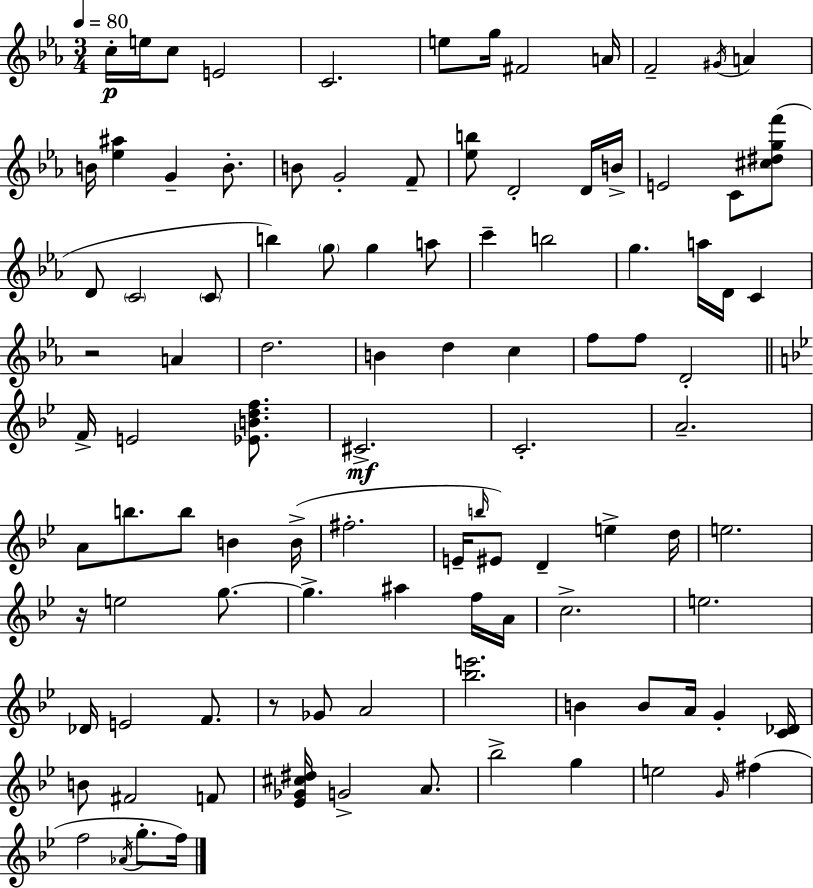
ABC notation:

X:1
T:
M:3/4
L:1/8
Q:1/4=80
K:Cm
!p!.c/2 =e/2 c =E4 | C6 | =e g/2 ^F4 =A/2 | !tenuto!F4 {/^G/2} =A2 |
=B/2 [e^a]2 !tenuto!G2 .=B3/2 | =B .G4 !tenuto!F | [e=b] .D4 D/2 !accent!=B/2 | =E4 C ([^c^dgf'] |
D C4 C | =b2) g g2 =a | !tenuto!c'2 =b4 | g3 =a/2 D/2 C2 |
z4 =A2 | d6 | =B2 d2 c2 | f f .D4 ||
K:Bb
!accent!F/2 =E4 [_E=Bdf]3/2 | !mf!!accent!^C6 | .C6 | !tenuto!A6 |
A =b3/2 =b =B2 (!accent!=B/2 | .^f6 | !tenuto!=E/2 {=b/2} ^E) !tenuto!D2 !accent!=e2 d/2 | =e6 |
z/2 =e4 g3/2- | !accent!g3 ^a2 f/2 =A/2 | !accent!c6 | =e6 |
_D/2 =E4 F3/2 | z _G A4 | [b=e']6 | =B2 =B A/2 .G2 [C_D]/2 |
=B ^F4 =F | [E_G^c^d]/2 !accent!=G4 A3/2 | !accent!b4 g2 | =e4 {G/2} (^f2 |
f4 {/_A/2} .g3/2 f/2) |]